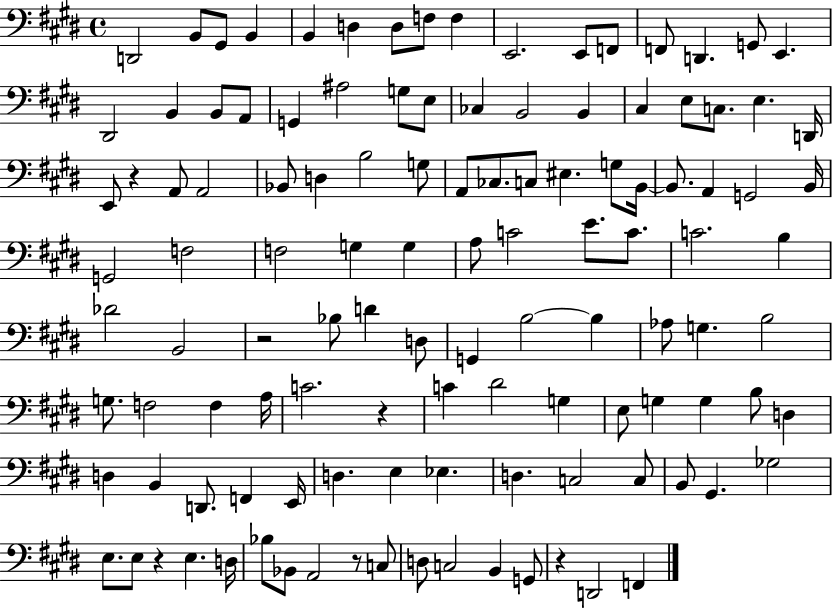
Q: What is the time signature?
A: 4/4